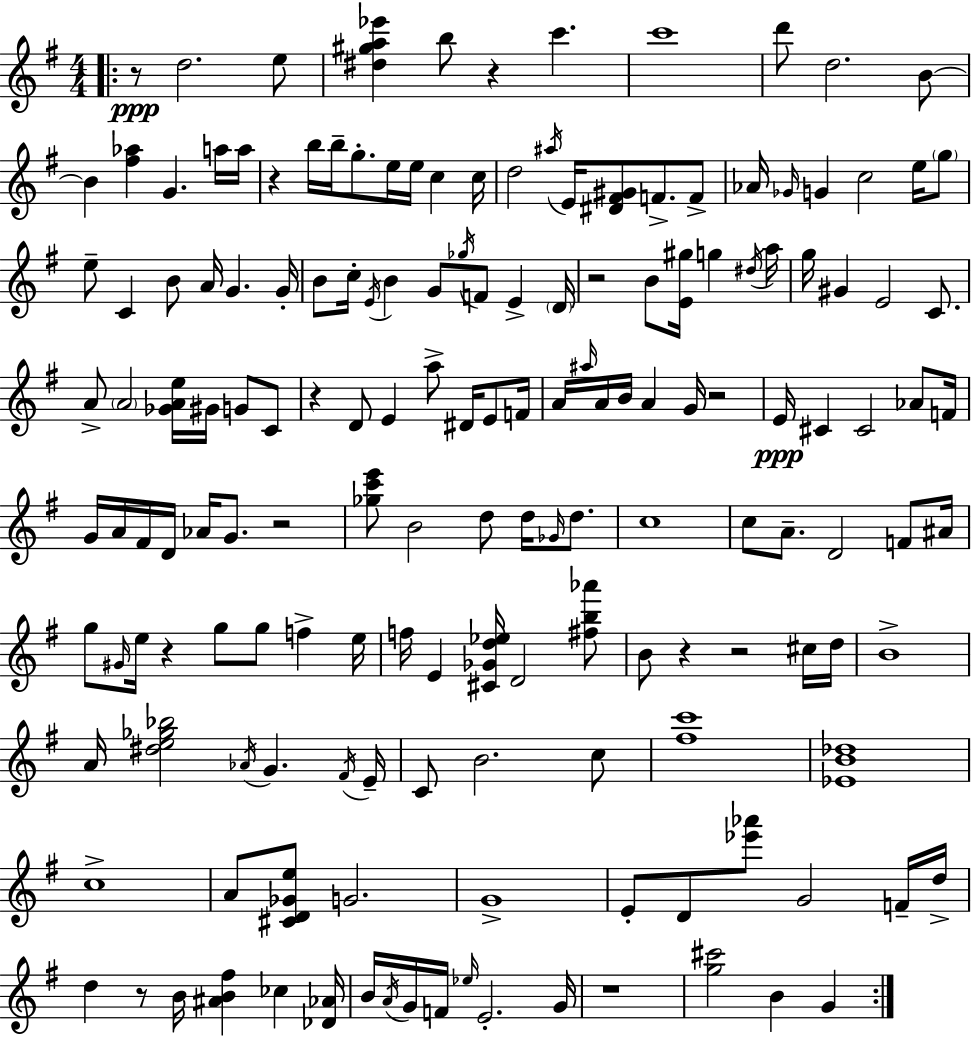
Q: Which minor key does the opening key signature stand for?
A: E minor